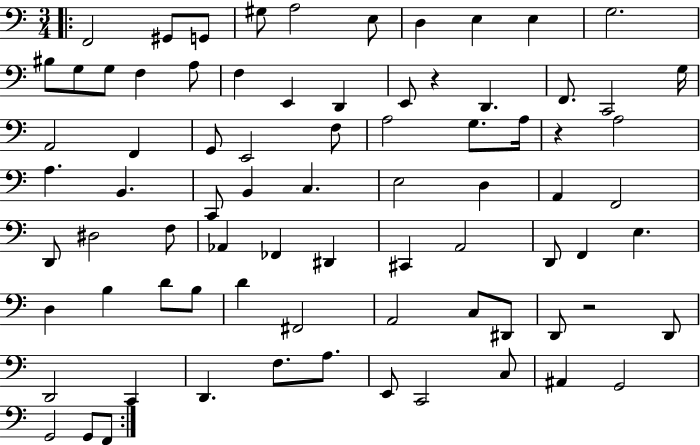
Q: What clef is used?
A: bass